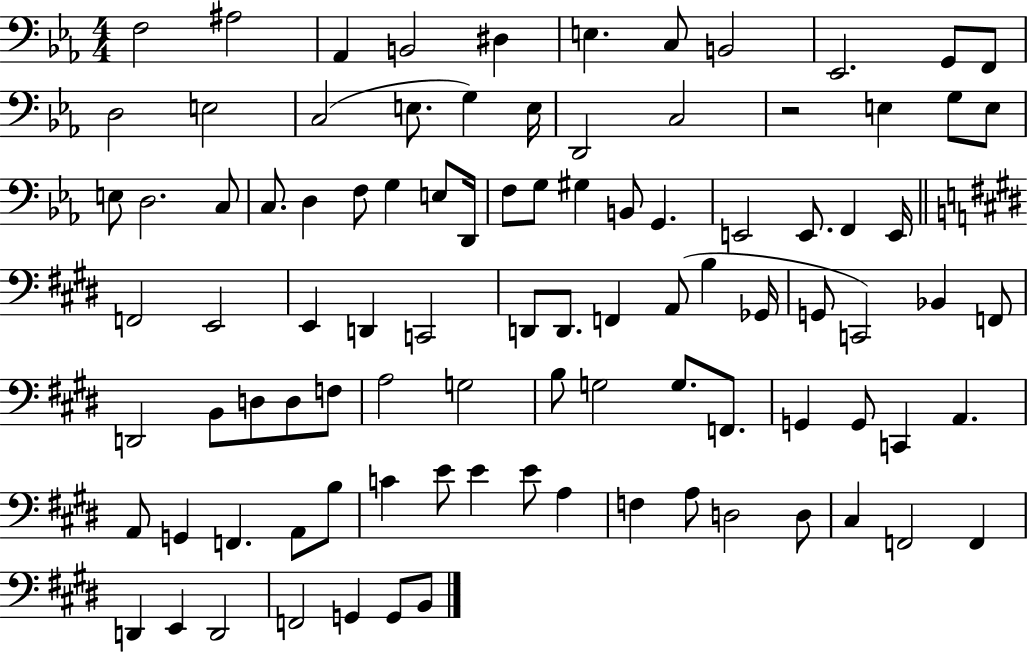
{
  \clef bass
  \numericTimeSignature
  \time 4/4
  \key ees \major
  f2 ais2 | aes,4 b,2 dis4 | e4. c8 b,2 | ees,2. g,8 f,8 | \break d2 e2 | c2( e8. g4) e16 | d,2 c2 | r2 e4 g8 e8 | \break e8 d2. c8 | c8. d4 f8 g4 e8 d,16 | f8 g8 gis4 b,8 g,4. | e,2 e,8. f,4 e,16 | \break \bar "||" \break \key e \major f,2 e,2 | e,4 d,4 c,2 | d,8 d,8. f,4 a,8( b4 ges,16 | g,8 c,2) bes,4 f,8 | \break d,2 b,8 d8 d8 f8 | a2 g2 | b8 g2 g8. f,8. | g,4 g,8 c,4 a,4. | \break a,8 g,4 f,4. a,8 b8 | c'4 e'8 e'4 e'8 a4 | f4 a8 d2 d8 | cis4 f,2 f,4 | \break d,4 e,4 d,2 | f,2 g,4 g,8 b,8 | \bar "|."
}